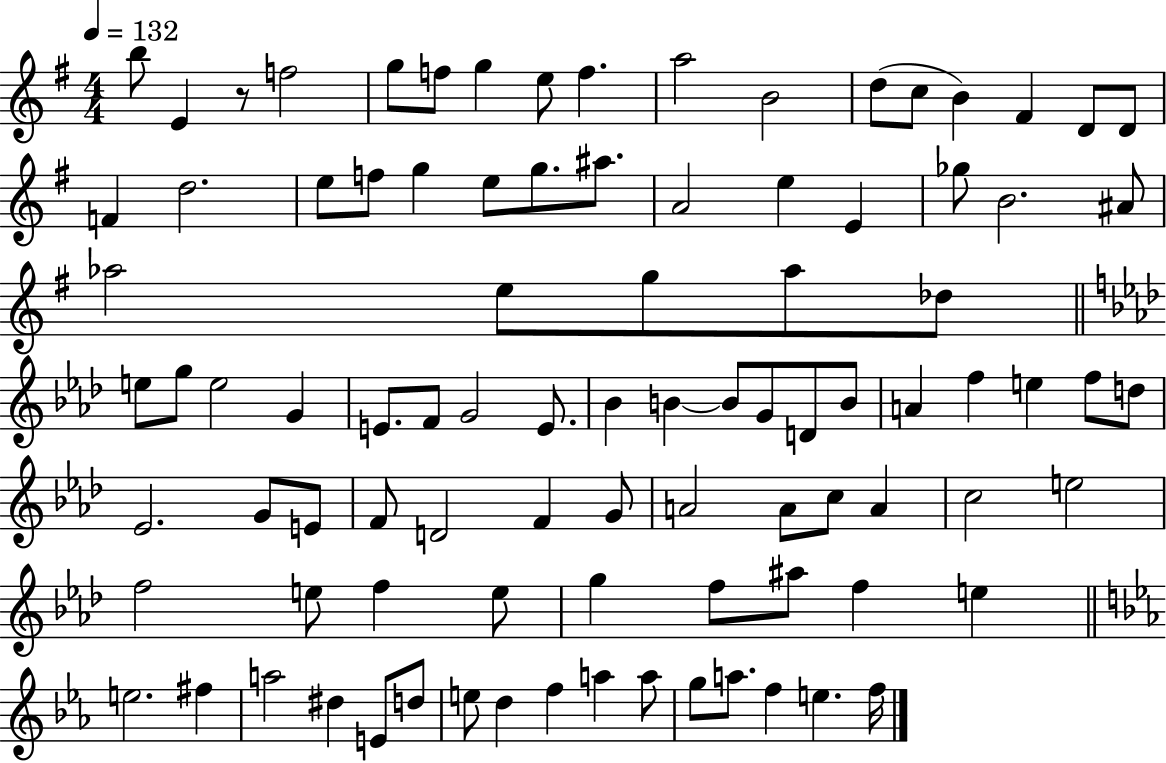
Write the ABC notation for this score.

X:1
T:
M:4/4
L:1/8
Q:1/4=132
K:G
b E2 z =f4 | g =f g2 e =f3 | a4 B4 | (d c B2) F2 D D |
=F2 d6 | e =f g2 e g3/2 ^a3/2 | A4 e2 E2 | _g B6 ^A |
_a4 e g _a _d ||
K:Ab
=e g =e4 G2 | =E3/2 F G4 =E3/2 | B2 =B2- =B G =D =B | =A2 f2 =e2 f =d |
E6 G =E | F =D4 F2 G | =A4 =A c =A2 | c4 =e4 |
f4 =e f2 =e | g2 f ^a f2 =e2 ||
K:Cm
=e6 ^f2 | =a4 ^d2 =E =d | =e d2 f2 =a2 =a | g =a3/2 f2 =e3 f/2 |]